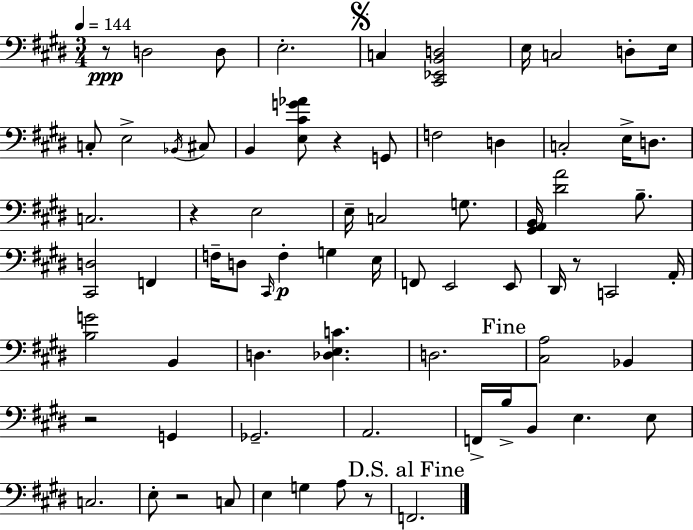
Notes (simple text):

R/e D3/h D3/e E3/h. C3/q [C#2,Eb2,B2,D3]/h E3/s C3/h D3/e E3/s C3/e E3/h {Bb2/s} C#3/e B2/q [E3,C#4,G4,Ab4]/e R/q G2/e F3/h D3/q C3/h E3/s D3/e. C3/h. R/q E3/h E3/s C3/h G3/e. [G#2,A2,B2]/s [D#4,A4]/h B3/e. [C#2,D3]/h F2/q F3/s D3/e {C#2/s} F3/q G3/q E3/s F2/e E2/h E2/e D#2/s R/e C2/h A2/s [B3,G4]/h B2/q D3/q. [Db3,E3,C4]/q. D3/h. [C#3,A3]/h Bb2/q R/h G2/q Gb2/h. A2/h. F2/s B3/s B2/e E3/q. E3/e C3/h. E3/e R/h C3/e E3/q G3/q A3/e R/e F2/h.